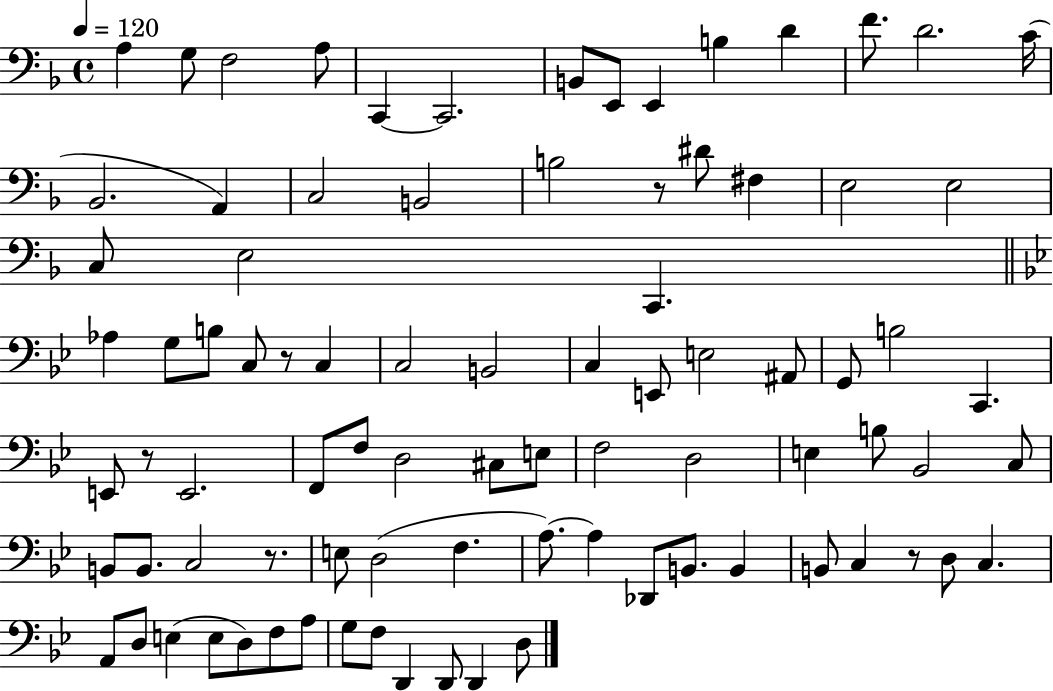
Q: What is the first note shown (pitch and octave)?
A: A3